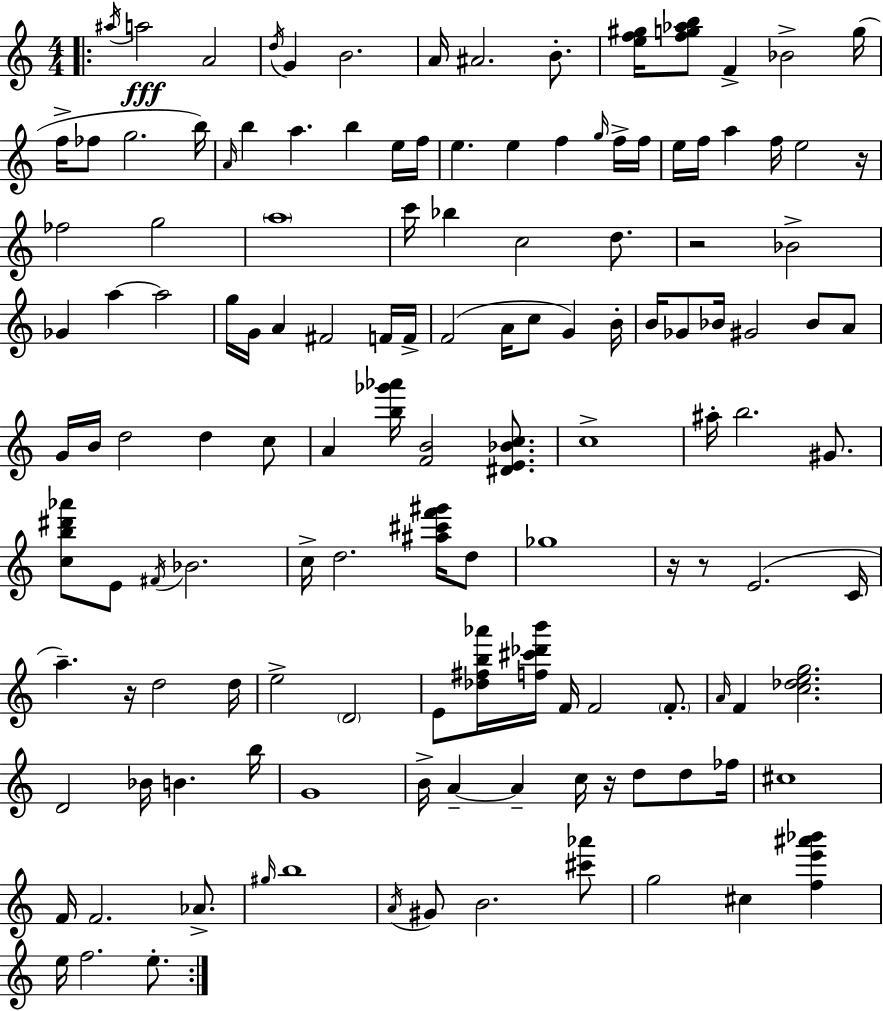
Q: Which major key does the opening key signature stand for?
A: C major